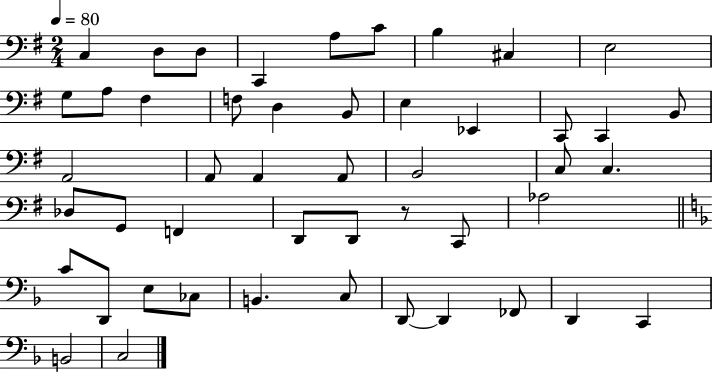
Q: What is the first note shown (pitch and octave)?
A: C3